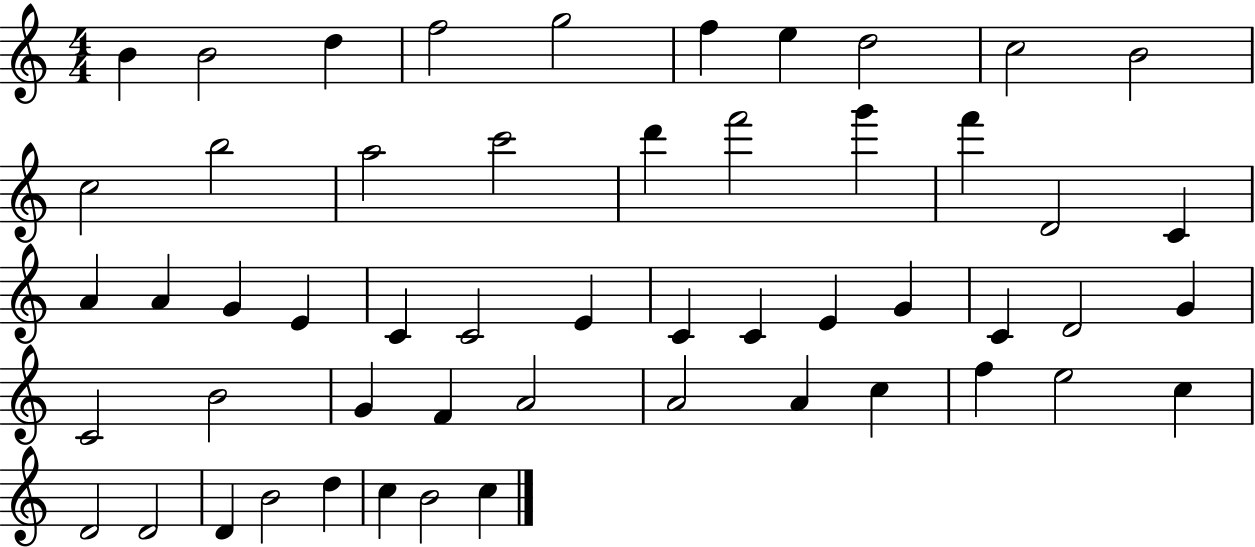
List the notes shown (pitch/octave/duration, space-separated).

B4/q B4/h D5/q F5/h G5/h F5/q E5/q D5/h C5/h B4/h C5/h B5/h A5/h C6/h D6/q F6/h G6/q F6/q D4/h C4/q A4/q A4/q G4/q E4/q C4/q C4/h E4/q C4/q C4/q E4/q G4/q C4/q D4/h G4/q C4/h B4/h G4/q F4/q A4/h A4/h A4/q C5/q F5/q E5/h C5/q D4/h D4/h D4/q B4/h D5/q C5/q B4/h C5/q